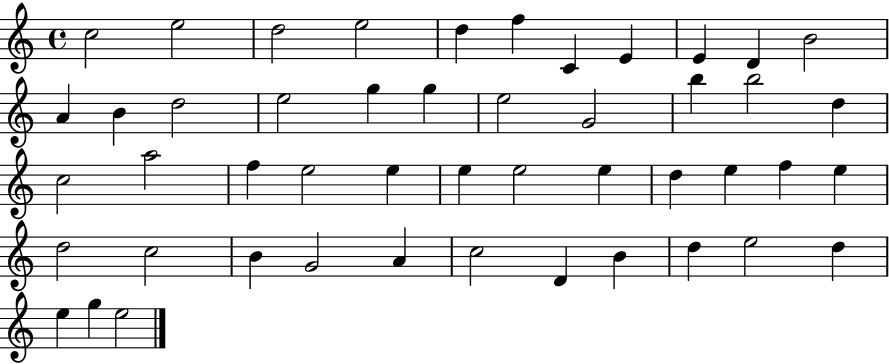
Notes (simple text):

C5/h E5/h D5/h E5/h D5/q F5/q C4/q E4/q E4/q D4/q B4/h A4/q B4/q D5/h E5/h G5/q G5/q E5/h G4/h B5/q B5/h D5/q C5/h A5/h F5/q E5/h E5/q E5/q E5/h E5/q D5/q E5/q F5/q E5/q D5/h C5/h B4/q G4/h A4/q C5/h D4/q B4/q D5/q E5/h D5/q E5/q G5/q E5/h